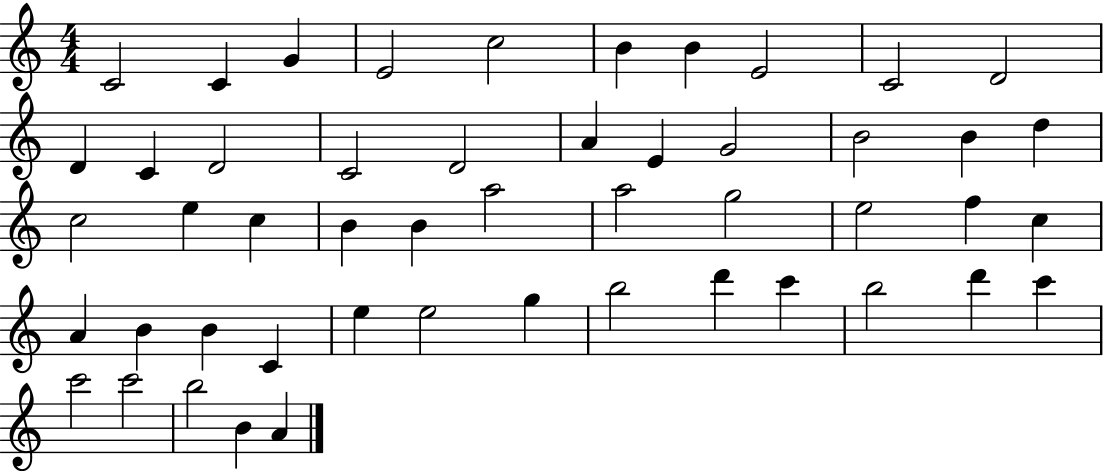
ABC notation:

X:1
T:
M:4/4
L:1/8
K:C
C4 C2 G2 | E4 c4 | B2 B2 E4 | C4 D4 |
D2 C2 D4 | C4 D4 | A2 E2 G4 | B4 B2 d2 |
c4 e2 c2 | B2 B2 a4 | a4 g4 | e4 f2 c2 |
A2 B2 B2 C2 | e2 e4 g2 | b4 d'2 c'2 | b4 d'2 c'2 |
c'4 c'4 | b4 B2 A2 |]